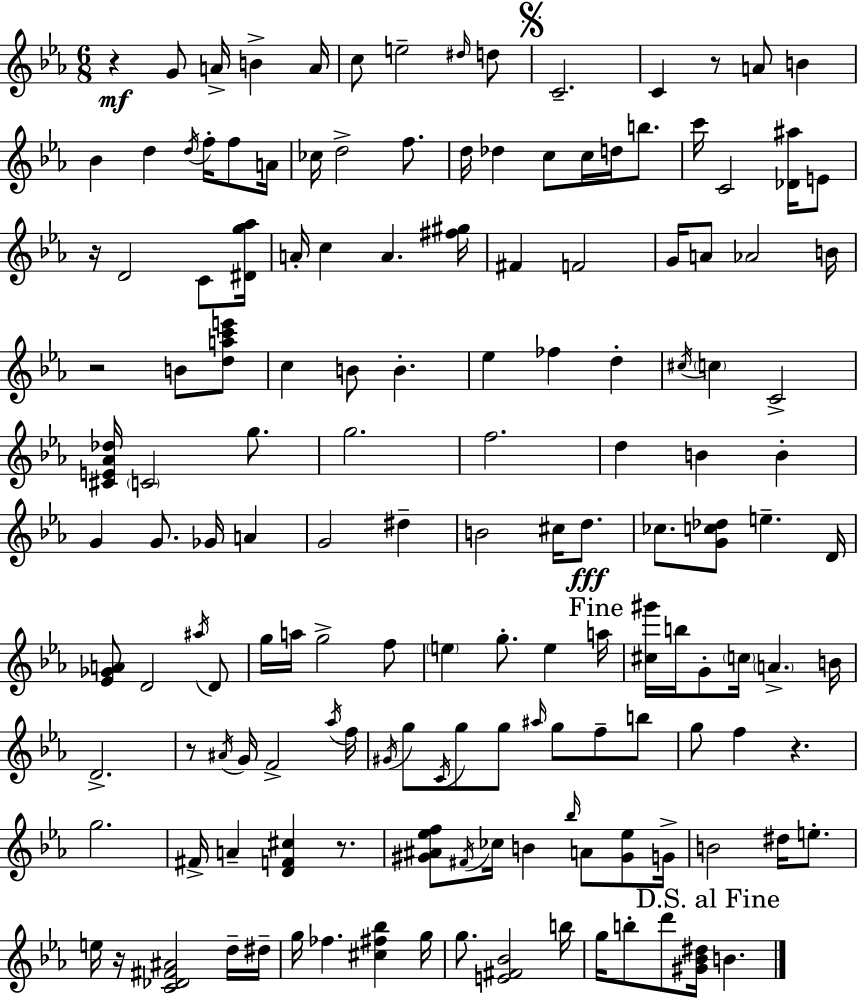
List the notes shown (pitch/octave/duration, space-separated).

R/q G4/e A4/s B4/q A4/s C5/e E5/h {D#5/s} D5/e C4/h. C4/q R/e A4/e B4/q Bb4/q D5/q {D5/s} F5/s F5/e A4/s Cb5/s D5/h F5/e. D5/s Db5/q C5/e C5/s D5/s B5/e. C6/s C4/h [Db4,A#5]/s E4/e R/s D4/h C4/e [D#4,G5,Ab5]/s A4/s C5/q A4/q. [F#5,G#5]/s F#4/q F4/h G4/s A4/e Ab4/h B4/s R/h B4/e [D5,A5,C6,E6]/e C5/q B4/e B4/q. Eb5/q Fb5/q D5/q {C#5/s} C5/q C4/h [C#4,E4,Ab4,Db5]/s C4/h G5/e. G5/h. F5/h. D5/q B4/q B4/q G4/q G4/e. Gb4/s A4/q G4/h D#5/q B4/h C#5/s D5/e. Cb5/e. [G4,C5,Db5]/e E5/q. D4/s [Eb4,Gb4,A4]/e D4/h {A#5/s} D4/e G5/s A5/s G5/h F5/e E5/q G5/e. E5/q A5/s [C#5,G#6]/s B5/s G4/e C5/s A4/q. B4/s D4/h. R/e {A#4/s} G4/s F4/h {Ab5/s} F5/s {G#4/s} G5/e {C4/s} G5/e G5/e {A#5/s} G5/e F5/e B5/e G5/e F5/q R/q. G5/h. F#4/s A4/q [D4,F4,C#5]/q R/e. [G#4,A#4,Eb5,F5]/e {F#4/s} Cb5/s B4/q {Bb5/s} A4/e [G#4,Eb5]/e G4/s B4/h D#5/s E5/e. E5/s R/s [C4,Db4,F#4,A#4]/h D5/s D#5/s G5/s Fb5/q. [C#5,F#5,Bb5]/q G5/s G5/e. [E4,F#4,Bb4]/h B5/s G5/s B5/e D6/e [G#4,Bb4,D#5]/s B4/q.